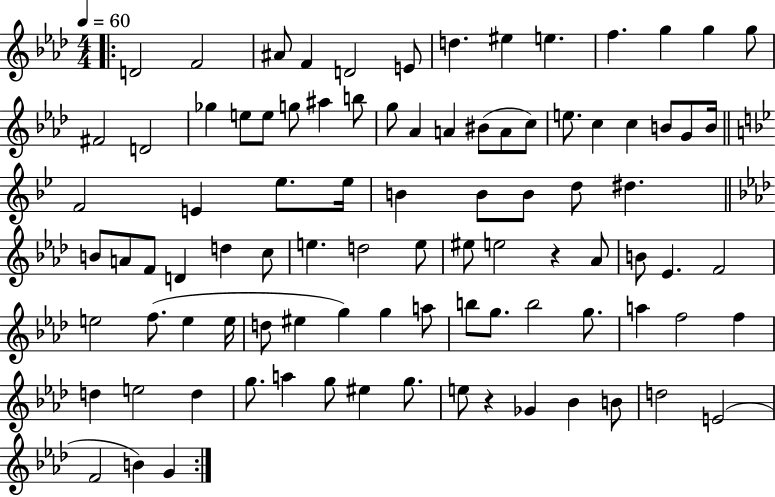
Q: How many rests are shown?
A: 2